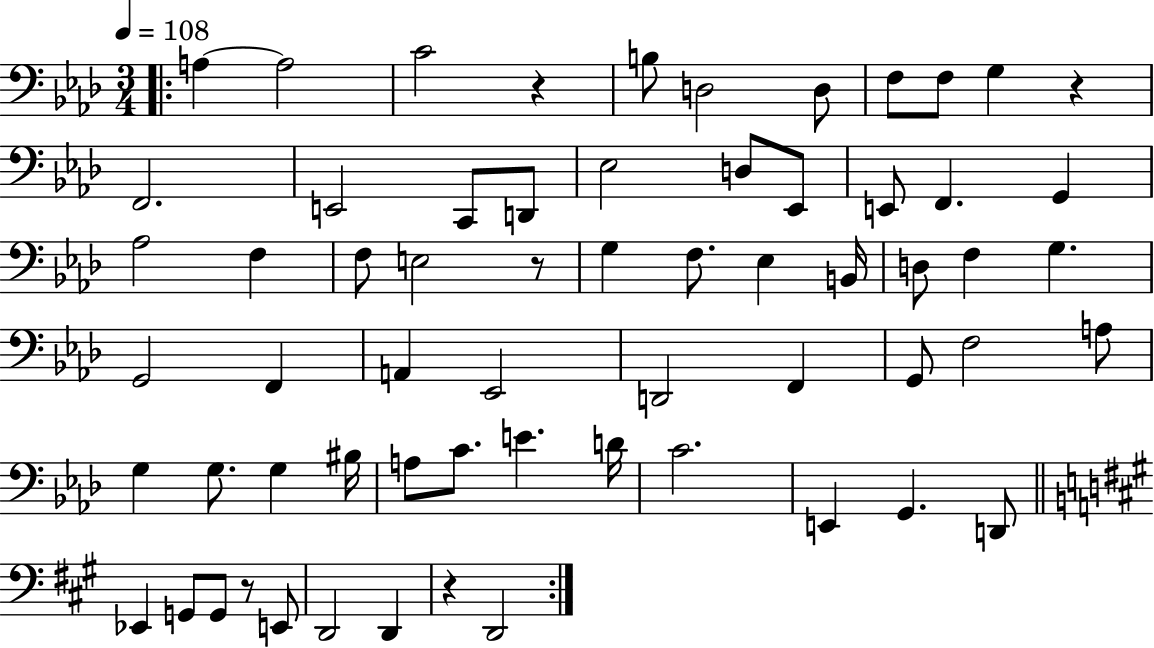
{
  \clef bass
  \numericTimeSignature
  \time 3/4
  \key aes \major
  \tempo 4 = 108
  \repeat volta 2 { \bar ".|:" a4~ a2 | c'2 r4 | b8 d2 d8 | f8 f8 g4 r4 | \break f,2. | e,2 c,8 d,8 | ees2 d8 ees,8 | e,8 f,4. g,4 | \break aes2 f4 | f8 e2 r8 | g4 f8. ees4 b,16 | d8 f4 g4. | \break g,2 f,4 | a,4 ees,2 | d,2 f,4 | g,8 f2 a8 | \break g4 g8. g4 bis16 | a8 c'8. e'4. d'16 | c'2. | e,4 g,4. d,8 | \break \bar "||" \break \key a \major ees,4 g,8 g,8 r8 e,8 | d,2 d,4 | r4 d,2 | }
}